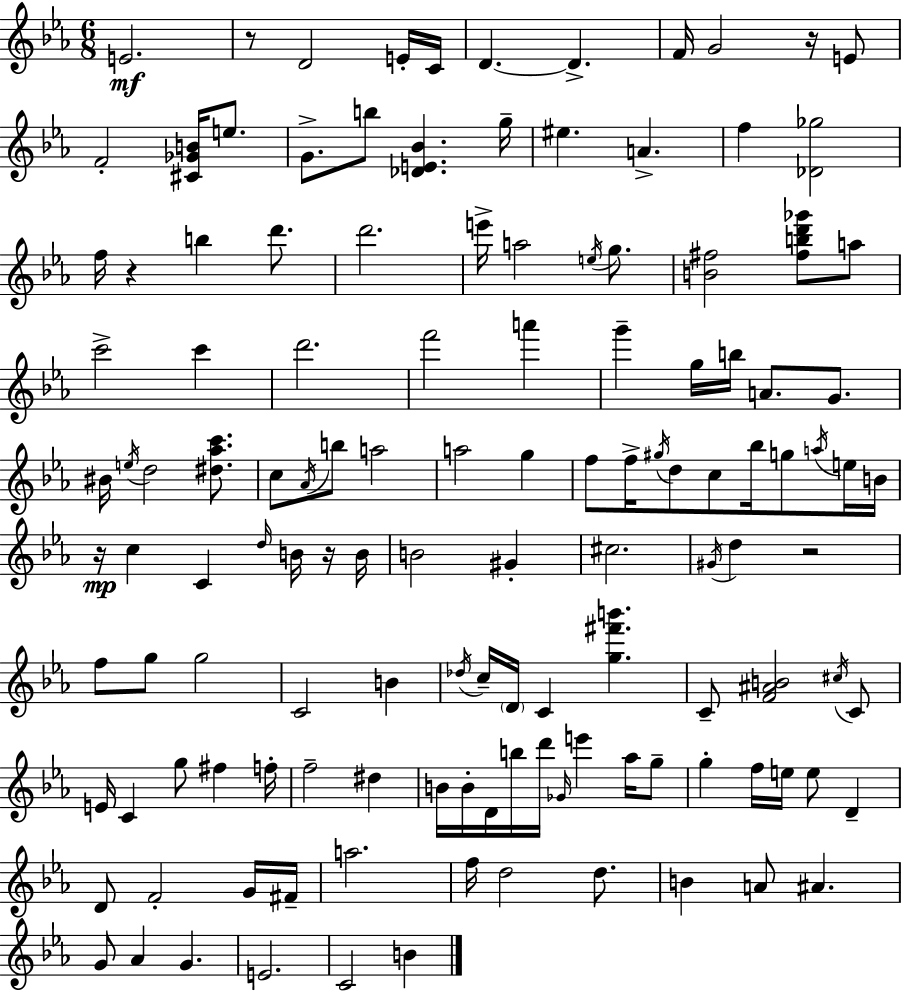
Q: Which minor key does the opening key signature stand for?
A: C minor